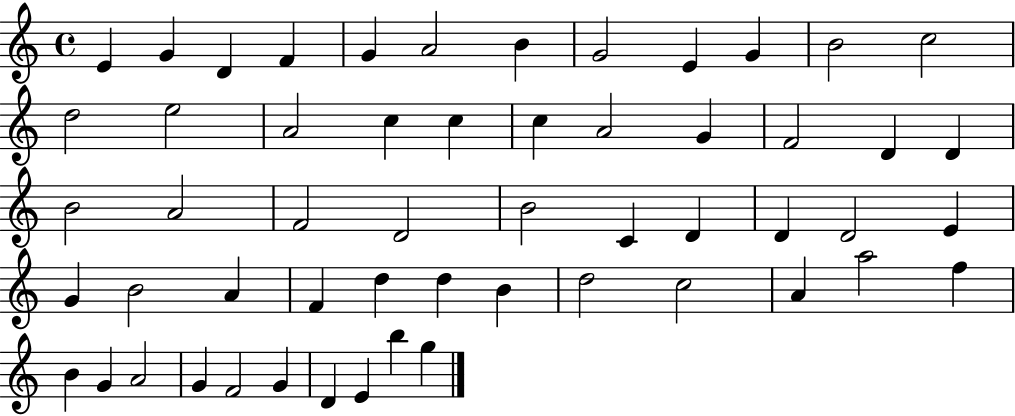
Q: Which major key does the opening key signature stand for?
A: C major